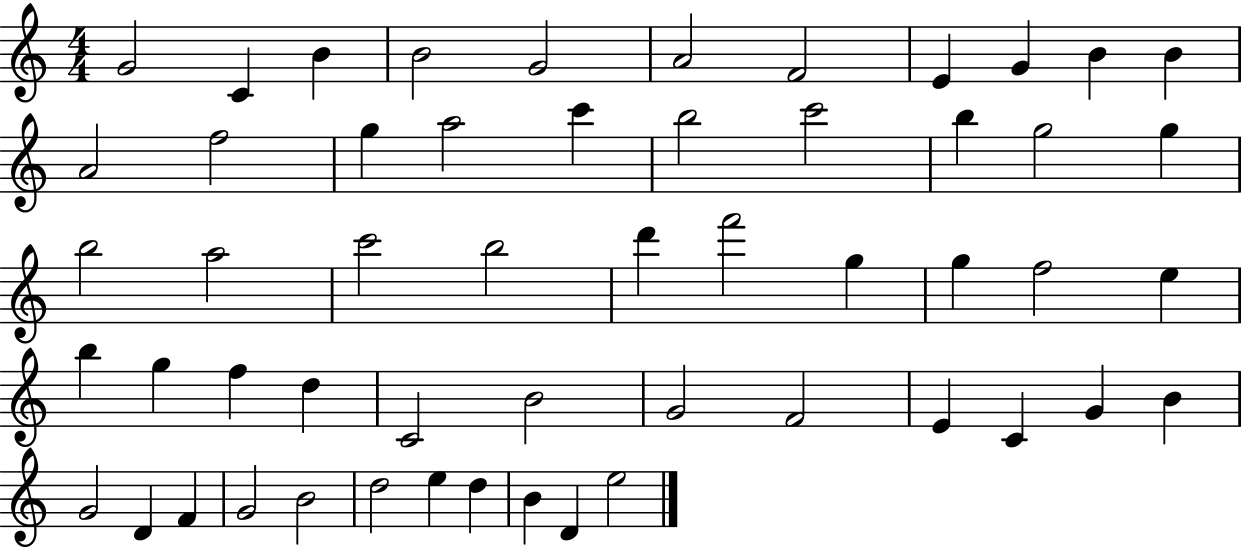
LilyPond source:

{
  \clef treble
  \numericTimeSignature
  \time 4/4
  \key c \major
  g'2 c'4 b'4 | b'2 g'2 | a'2 f'2 | e'4 g'4 b'4 b'4 | \break a'2 f''2 | g''4 a''2 c'''4 | b''2 c'''2 | b''4 g''2 g''4 | \break b''2 a''2 | c'''2 b''2 | d'''4 f'''2 g''4 | g''4 f''2 e''4 | \break b''4 g''4 f''4 d''4 | c'2 b'2 | g'2 f'2 | e'4 c'4 g'4 b'4 | \break g'2 d'4 f'4 | g'2 b'2 | d''2 e''4 d''4 | b'4 d'4 e''2 | \break \bar "|."
}